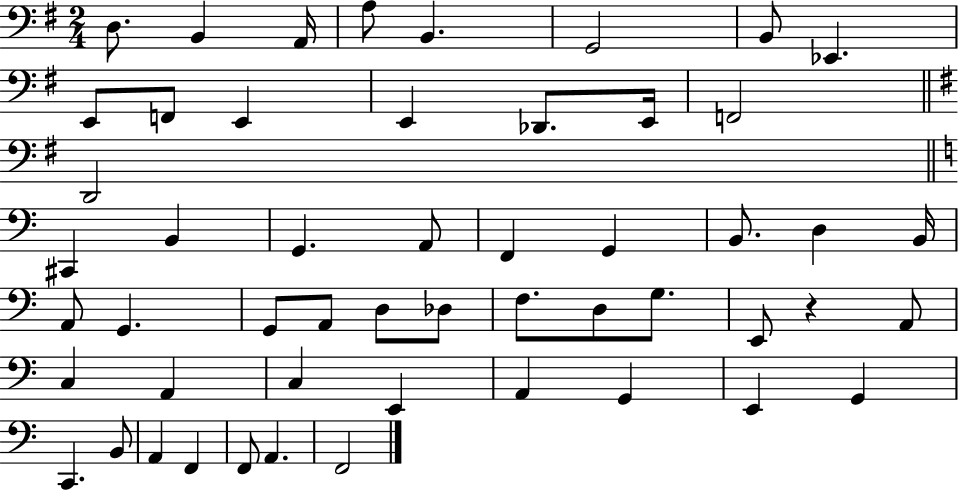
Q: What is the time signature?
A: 2/4